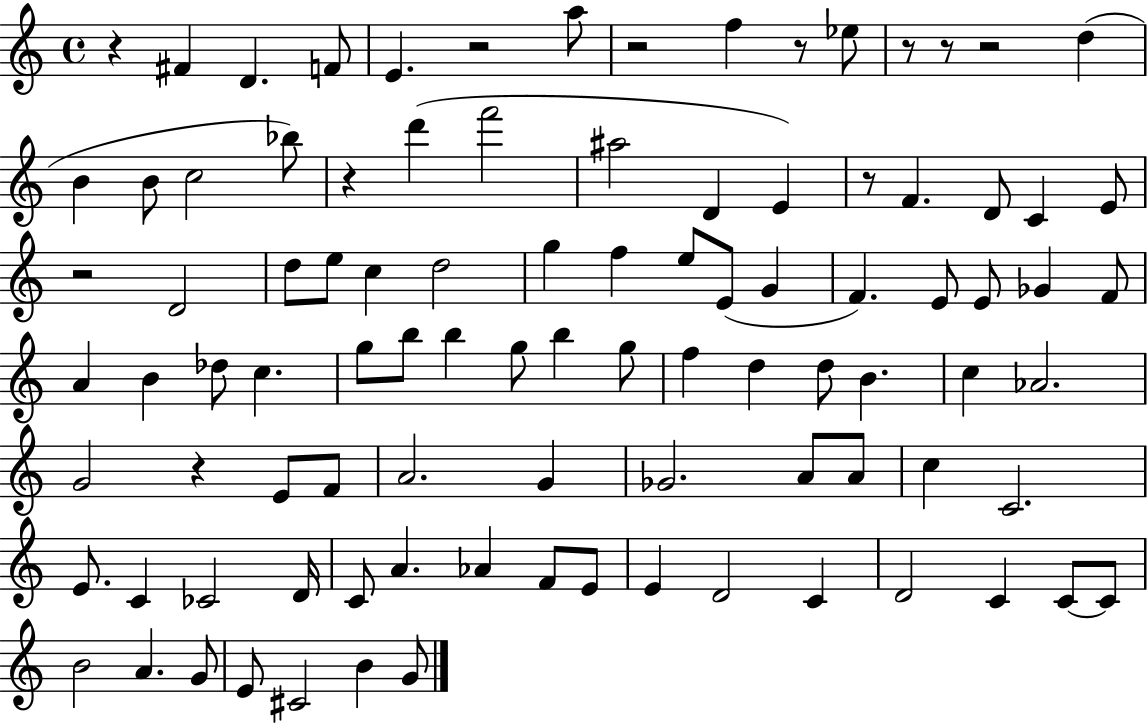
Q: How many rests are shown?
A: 11